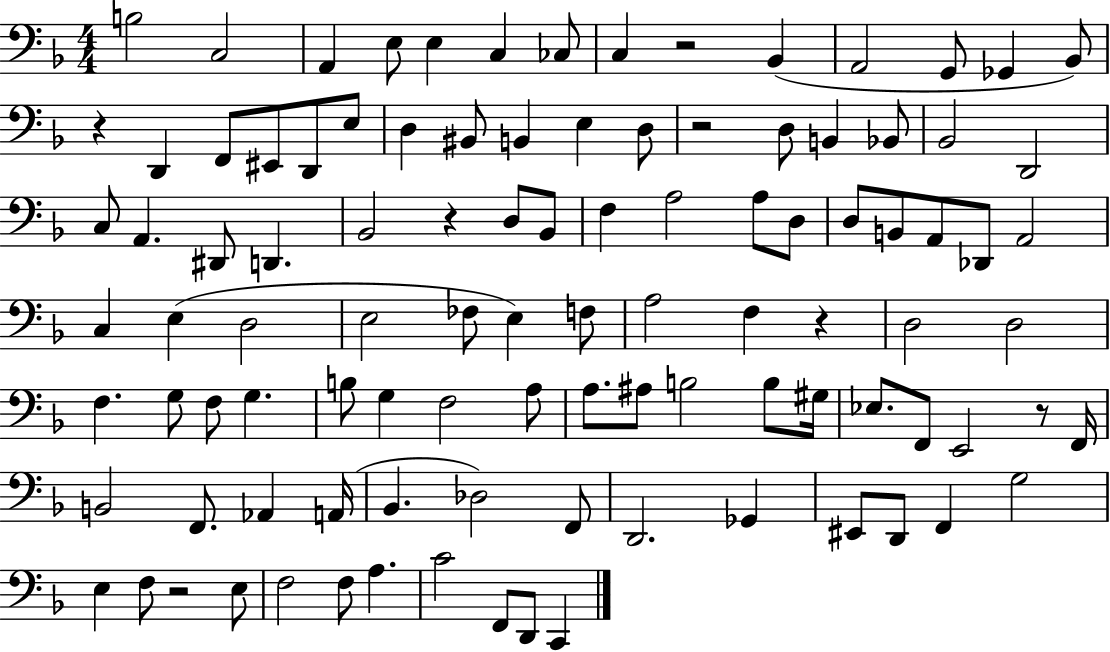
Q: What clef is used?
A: bass